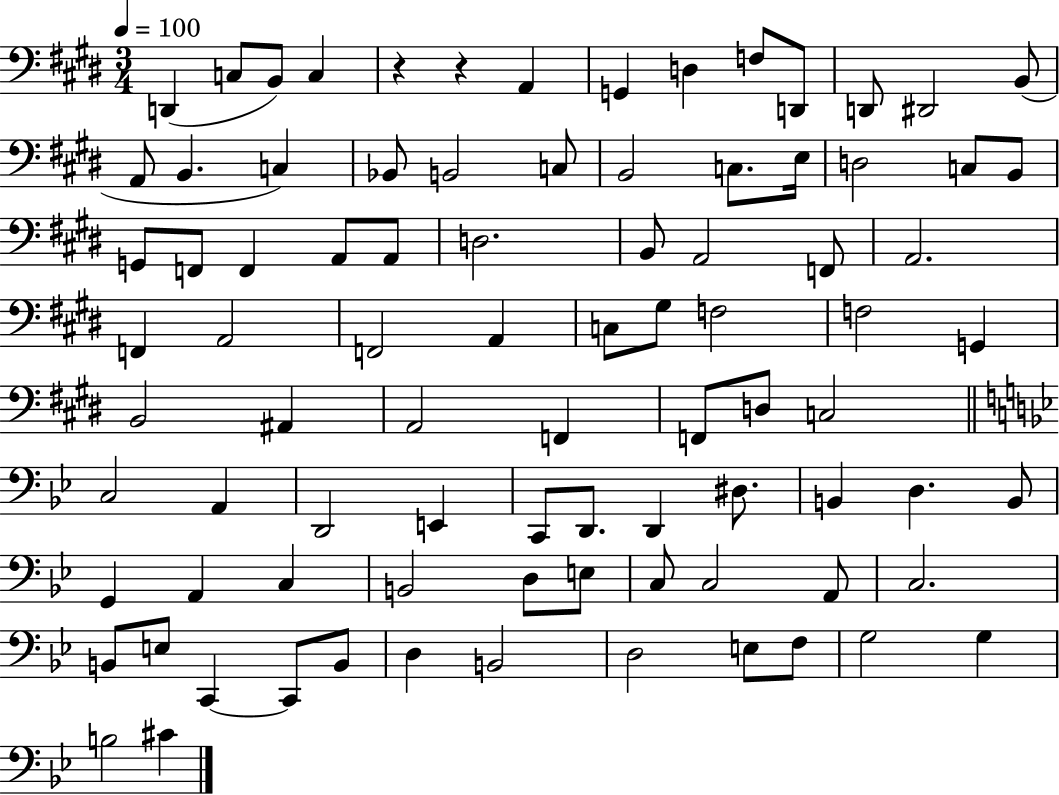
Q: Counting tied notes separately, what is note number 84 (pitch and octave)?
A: B3